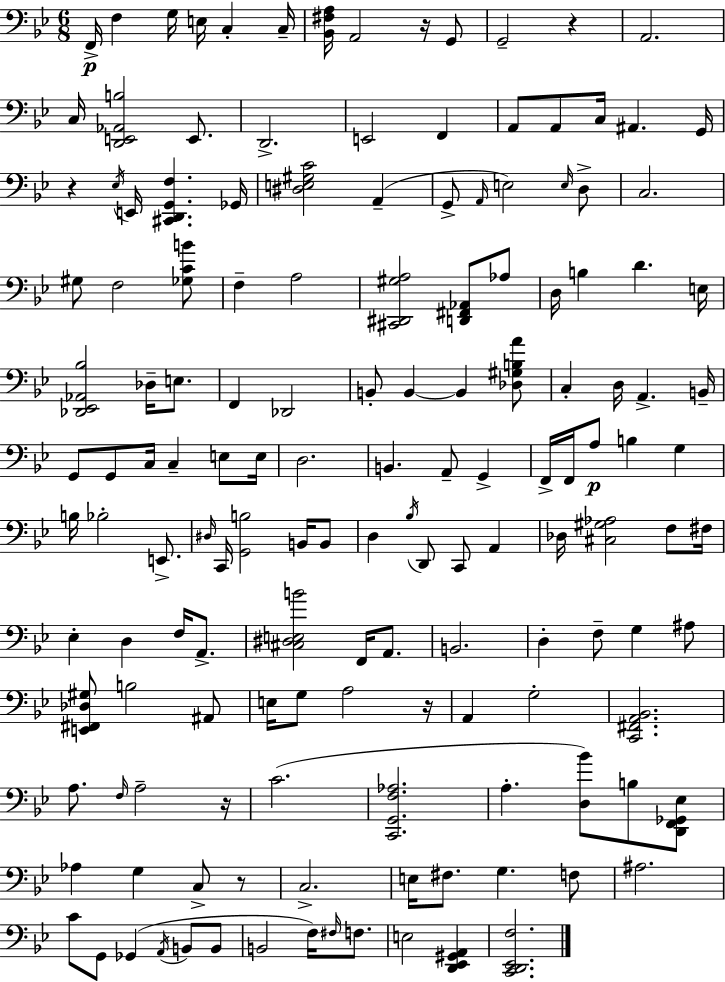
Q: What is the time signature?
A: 6/8